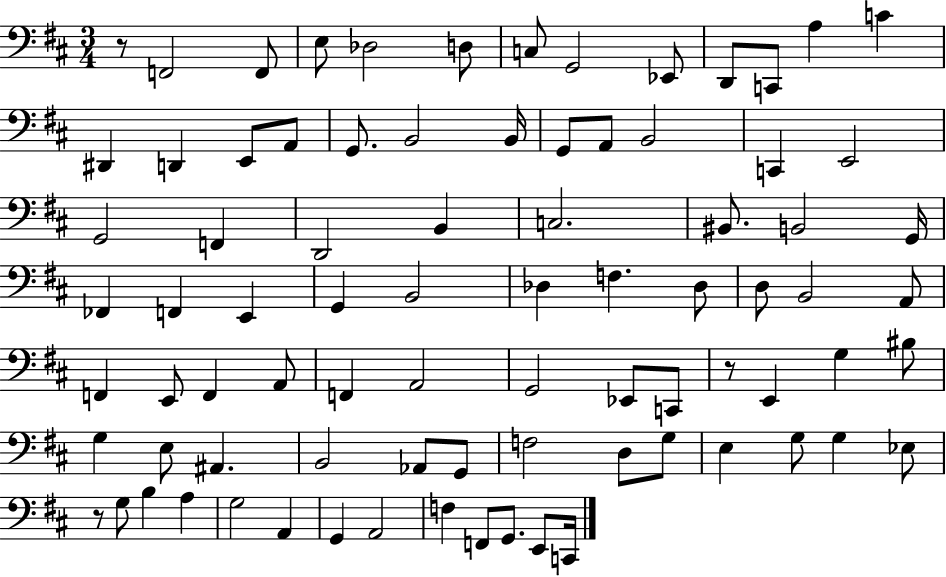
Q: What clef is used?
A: bass